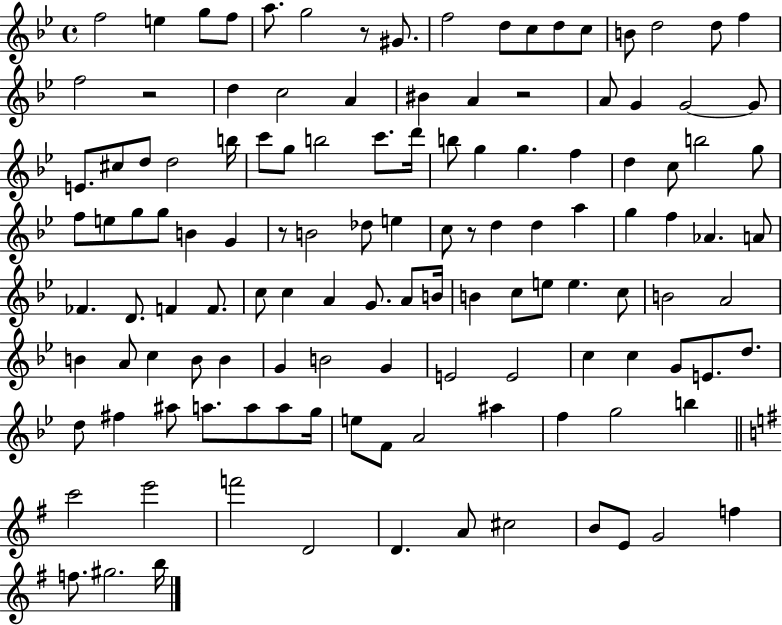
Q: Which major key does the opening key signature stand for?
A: Bb major